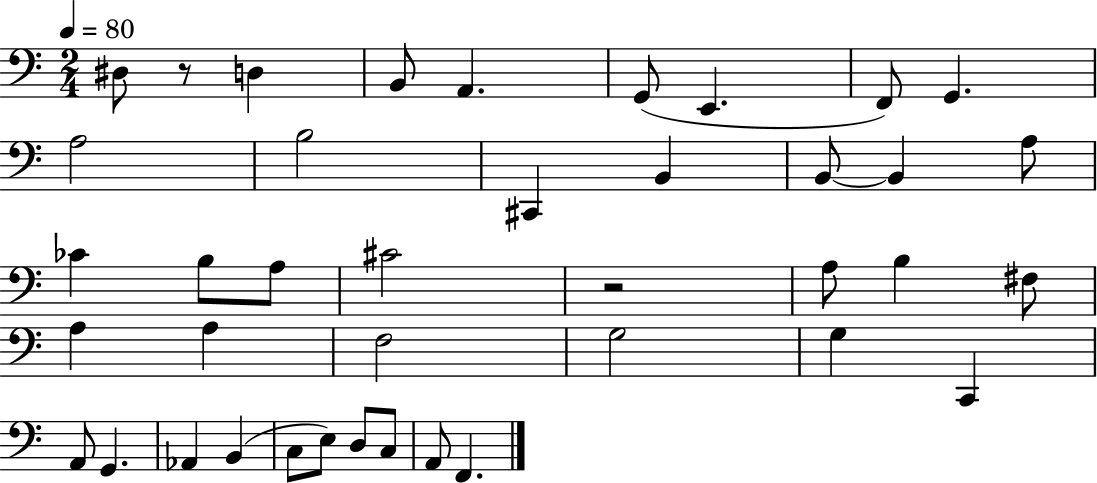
{
  \clef bass
  \numericTimeSignature
  \time 2/4
  \key c \major
  \tempo 4 = 80
  dis8 r8 d4 | b,8 a,4. | g,8( e,4. | f,8) g,4. | \break a2 | b2 | cis,4 b,4 | b,8~ b,4 a8 | \break ces'4 b8 a8 | cis'2 | r2 | a8 b4 fis8 | \break a4 a4 | f2 | g2 | g4 c,4 | \break a,8 g,4. | aes,4 b,4( | c8 e8) d8 c8 | a,8 f,4. | \break \bar "|."
}